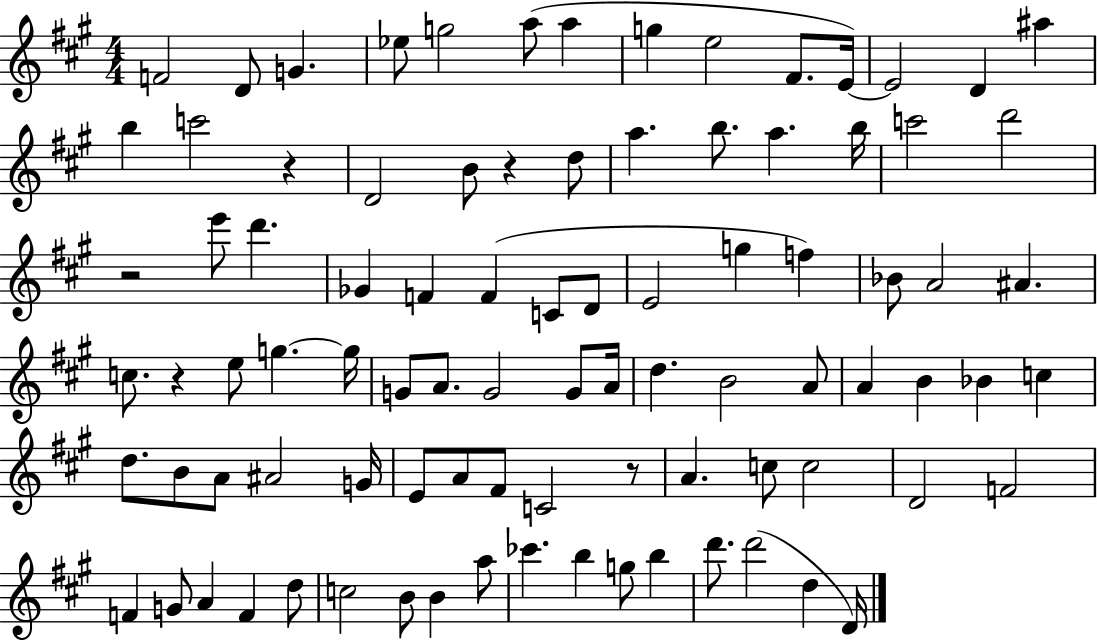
{
  \clef treble
  \numericTimeSignature
  \time 4/4
  \key a \major
  f'2 d'8 g'4. | ees''8 g''2 a''8( a''4 | g''4 e''2 fis'8. e'16~) | e'2 d'4 ais''4 | \break b''4 c'''2 r4 | d'2 b'8 r4 d''8 | a''4. b''8. a''4. b''16 | c'''2 d'''2 | \break r2 e'''8 d'''4. | ges'4 f'4 f'4( c'8 d'8 | e'2 g''4 f''4) | bes'8 a'2 ais'4. | \break c''8. r4 e''8 g''4.~ g''16 | g'8 a'8. g'2 g'8 a'16 | d''4. b'2 a'8 | a'4 b'4 bes'4 c''4 | \break d''8. b'8 a'8 ais'2 g'16 | e'8 a'8 fis'8 c'2 r8 | a'4. c''8 c''2 | d'2 f'2 | \break f'4 g'8 a'4 f'4 d''8 | c''2 b'8 b'4 a''8 | ces'''4. b''4 g''8 b''4 | d'''8. d'''2( d''4 d'16) | \break \bar "|."
}